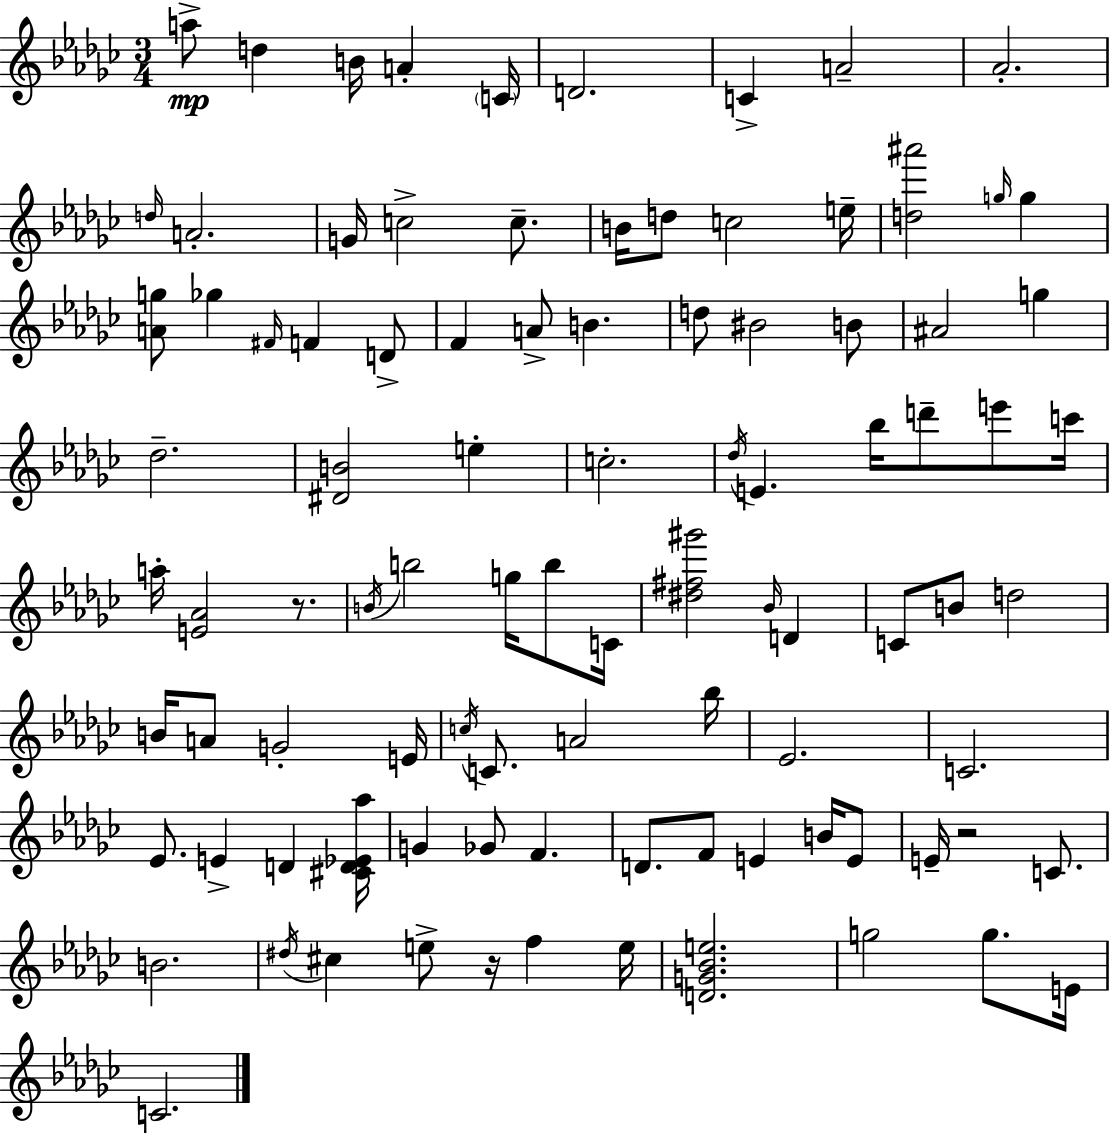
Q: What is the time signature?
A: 3/4